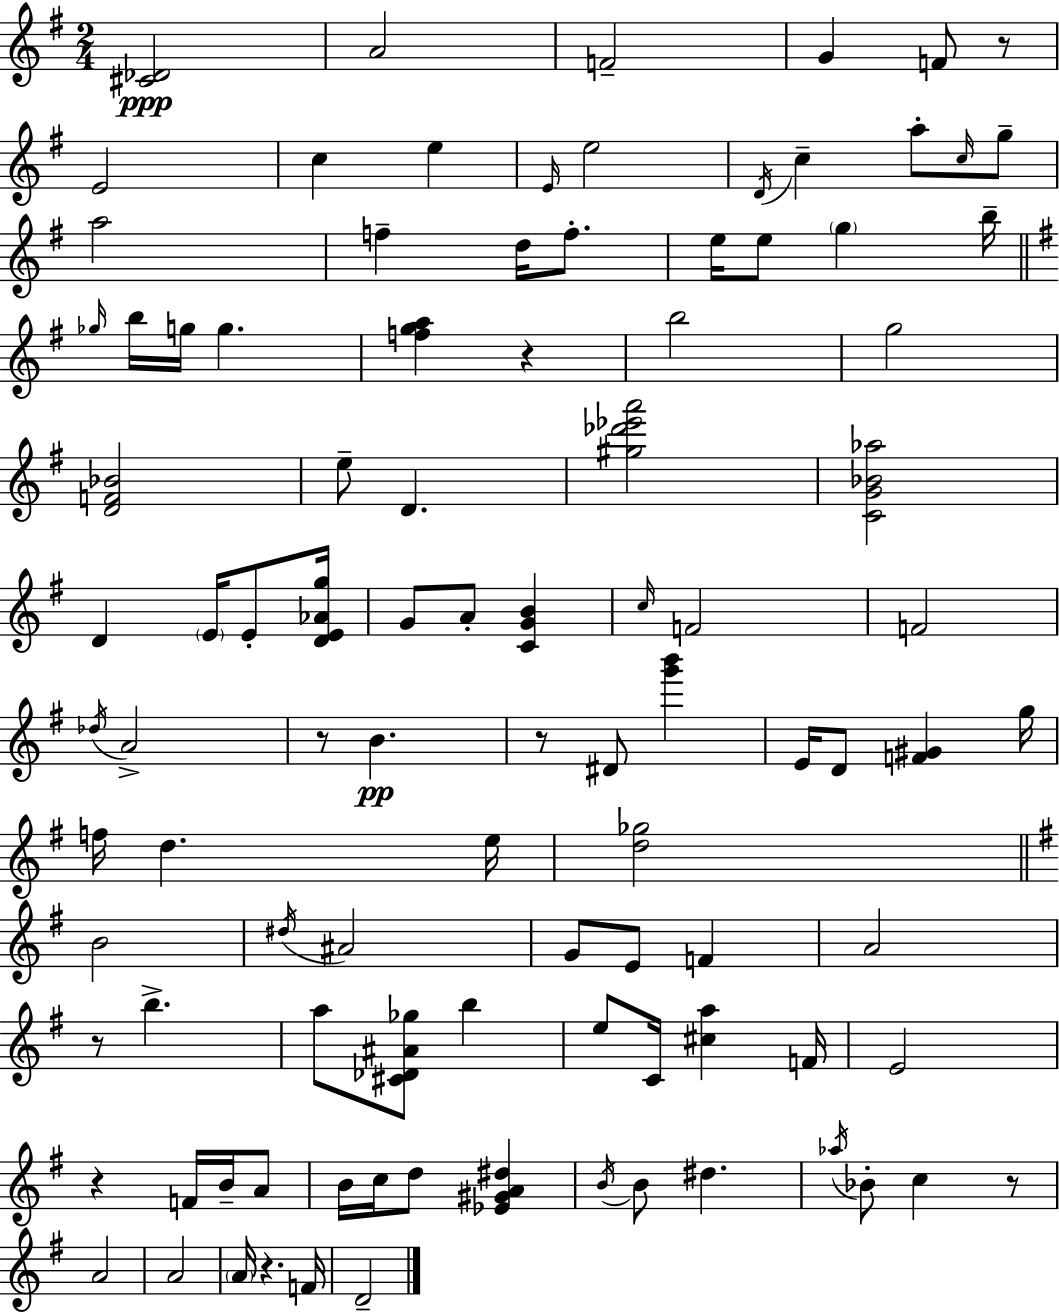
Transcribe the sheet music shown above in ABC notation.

X:1
T:
M:2/4
L:1/8
K:G
!ppp![^C_D]4 | A4 | !tenuto!=F4 | G2 =F z |
E4 | c2 e2 | {E/2} e4 | {/D/2} !tenuto!c2 .a {c/2} !tenuto!g |
a4 | !tenuto!=f2 d/2 .=f3/2 | e/2 e g2 !tenuto!b/2 ||
K:G
{_g/2} b/2 =g/2 =g3 | [=fga]2 z2 | b4 | g4 |
[D=F_B]4 | !tenuto!e D3 | [^g_d'_e'a']4 | [CG_B_a]4 |
D2 E/2 .E [DE_Ag]/2 | G .A [CGB]2 | {c/2} =F4 | =F4 |
{/_d/2} !accent!A4 | z !pp!B3 | z ^D [g'b']2 | E/2 D [=F^G]2 =g/2 |
=f/2 d3 e/2 | [d_g]4 ||
K:Em
B4 | {/^d/2} ^A4 | G E =F2 | A4 |
z !accent!b3 | a [^C_D^A_g] b2 | e C/2 [^ca]2 =F/2 | E4 |
z2 =F/2 !tenuto!B/2 A | B/2 c/2 d [_E^GA^d]2 | {/B/2} B ^d3 | {/_a/2} ._B c2 z |
A4 | A4 | A/2 z3 =F/2 | !tenuto!D4 |]